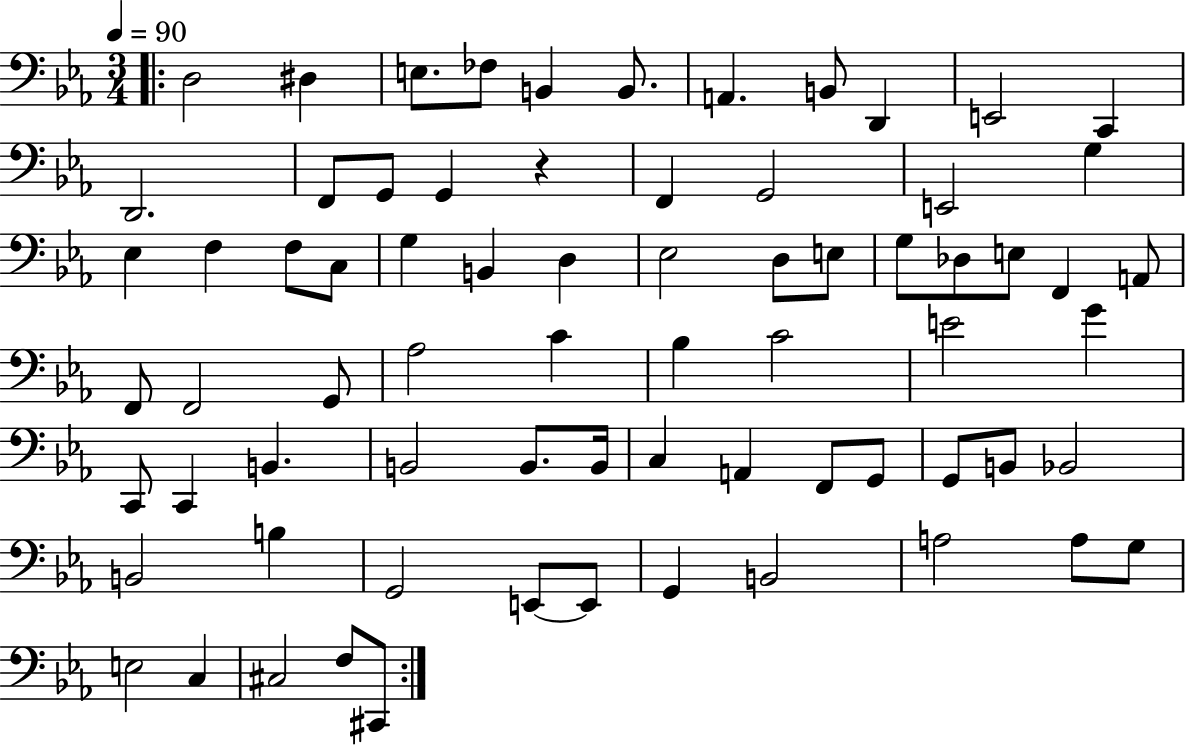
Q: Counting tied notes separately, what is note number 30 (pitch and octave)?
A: G3